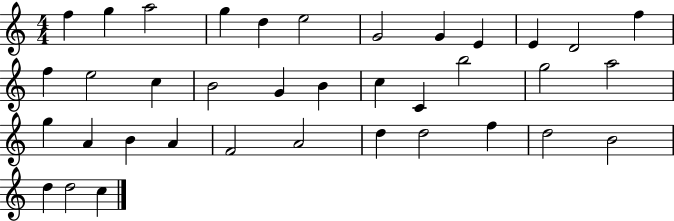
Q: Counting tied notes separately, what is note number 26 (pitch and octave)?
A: B4